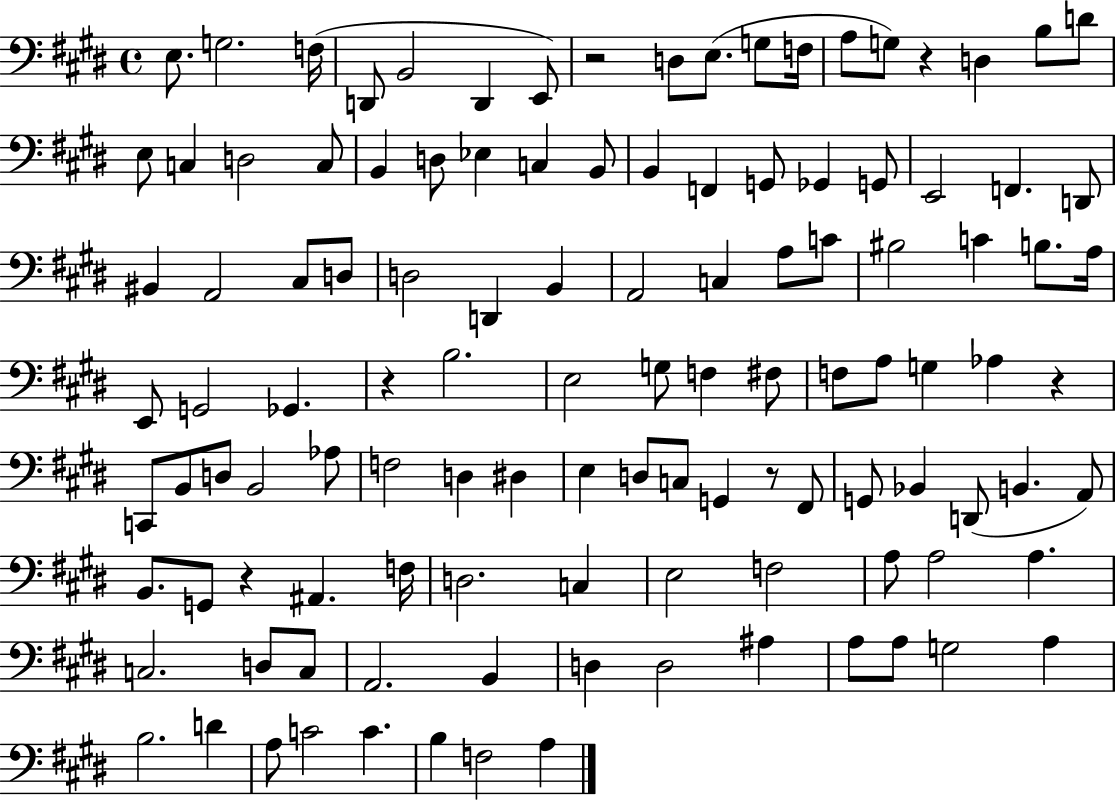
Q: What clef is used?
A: bass